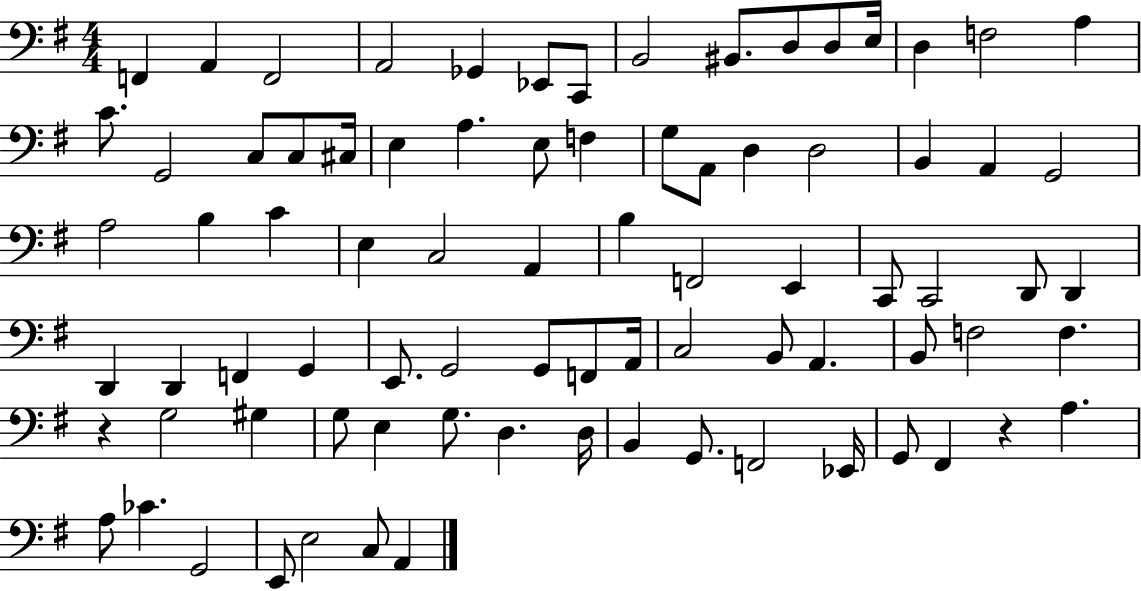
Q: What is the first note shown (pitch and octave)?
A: F2